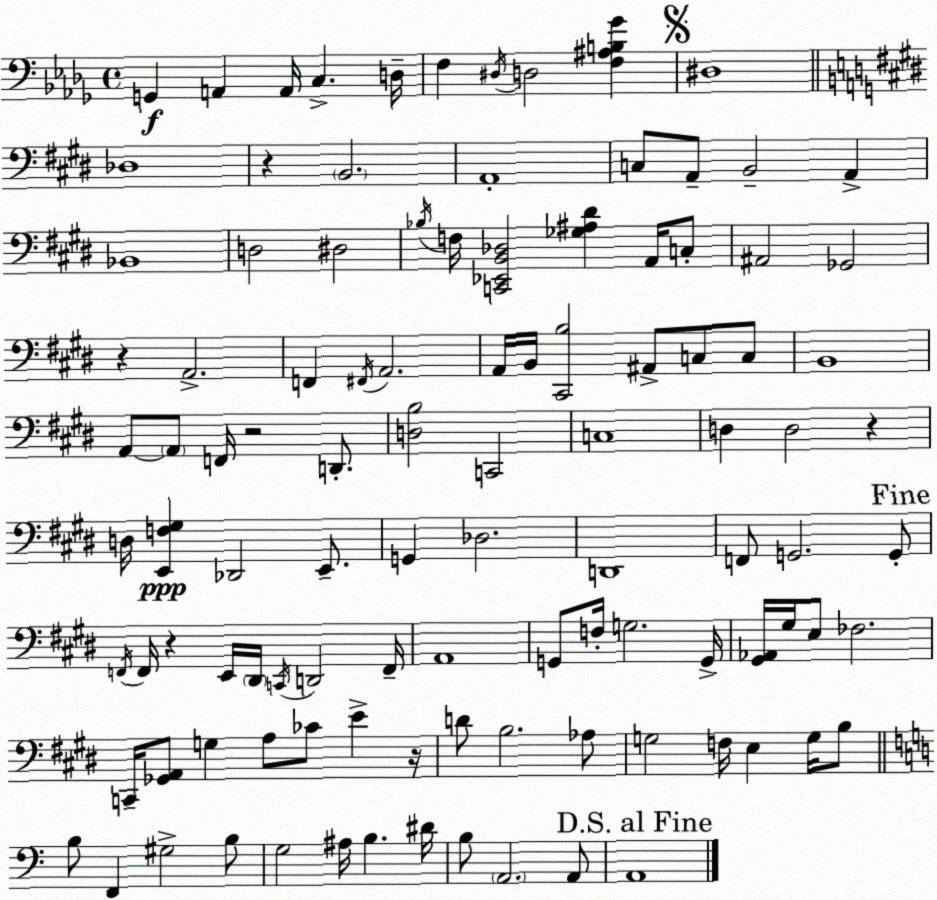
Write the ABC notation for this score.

X:1
T:
M:C
L:1/8
K:Bbm clef=bass
!f!=G,,2 =A,,2 =A,,/2 !accent!C,3 !tenuto!=D,/2 | F,2 {/^D,/2} =D,4 [F,^A,=B,G]2 !segno!| ^D,8 ||
K:E clef=bass
_D,8 | z2 B,,6 | .A,,8 | =C, !tenuto!A,, !tenuto!B,,4 !accent!A,,2 |
_B,,8 | =D,4 ^D,4 | {/_B,/2} =F,/2 [=C,,_E,,=B,,_D,]4 [_G,^A,^D]2 =A,,/2 .=C, | ^A,,4 _G,,4 |
z2 !accent!A,,6 | =F,,2 {/^F,,/2} A,,6 | A,,/2 B,,/2 [C,,B,]4 !accent!^A,, =C, =C, | B,,8 |
A,,- A,, =F,,/2 z4 .=D,,3/2 | [=D,B,]4 =C,,4 | =C,8 | =D,2 =D,4 z2 |
=D,/2 !ppp![E,,=F,G,]2 _D,,4 !tenuto!E,,3/2 | =G,,2 _D,6 | =D,,8 | =F,, =G,,6 .=G,, "^Fine"|
{/=F,,/2} =F,,/2 z2 E,,/2 D,,/2 {/=C,,/2} =D,,4 !tenuto!=F,,/2 | A,,8 | =G,, .=F,/2 =G,6 !accent!=G,,/2 | [G,,_A,,]/2 G,/2 E, _F,6 |
!tenuto!=C,,/2 [_G,,A,,] =G,2 A, _C !accent!E2 z/2 | =D B,6 _A, | =G,4 =F,/2 E,2 =G,/2 B, ||
K:C clef=bass
B, F,,2 !accent!^G,4 B, | G,4 ^A,/2 B,3 ^D/2 | B, A,,6 A,, | A,,8 "^D.S. al Fine"|]